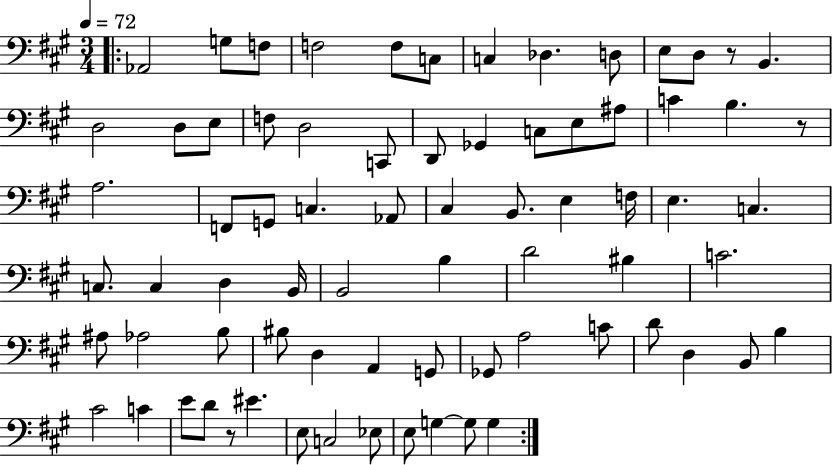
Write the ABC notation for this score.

X:1
T:
M:3/4
L:1/8
Q:1/4=72
K:A clef=bass
|: _A,,4 =G, =F, | =F,4 =F, =C, | =C,2 _D,3 =D, | E, D, z B,,3 |
D,4 D, E, | =F, D,4 =C,, | D,, _G,,2 =C, E, ^A, | =C2 B,3 z |
A,6 | =F,, =G,, =C,3 _A,, | C,2 B,,3/2 E,2 =F,/2 | E,3 =C,3 |
=C,3/2 =C,2 D,2 B,,/2 | B,,4 B,2 | D4 ^B,2 | =C6 |
^A, _A,4 B, | ^B, D,2 A,,2 =G,, | _G,, A,4 =C | D D,2 B,, B,2 |
C4 =C2 | E D z ^E3 | E, =C,4 _E, | E, =G,2- =G, =G,2 :|